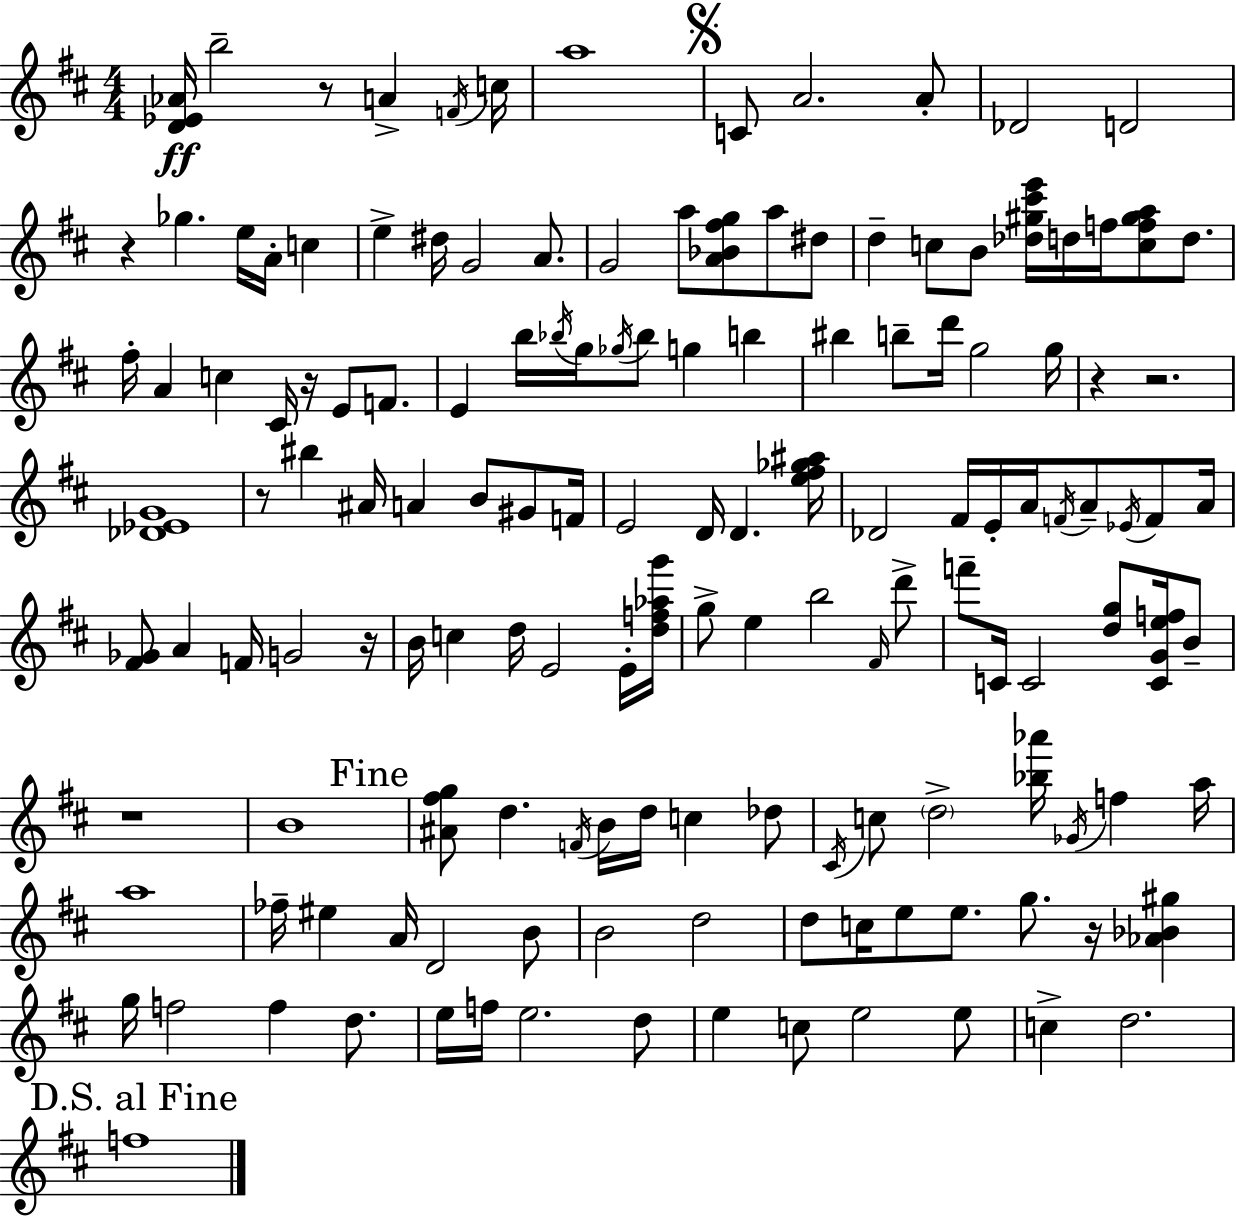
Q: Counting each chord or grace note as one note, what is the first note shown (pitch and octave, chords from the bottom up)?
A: [D4,Eb4,Ab4]